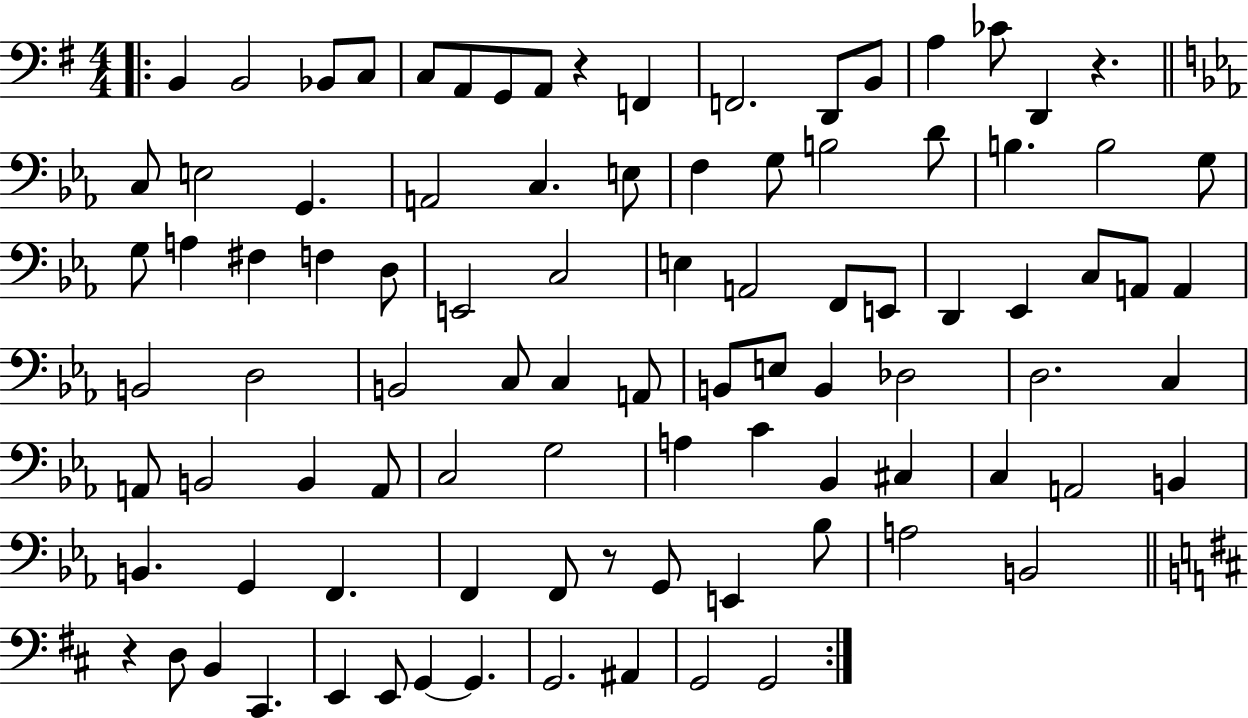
B2/q B2/h Bb2/e C3/e C3/e A2/e G2/e A2/e R/q F2/q F2/h. D2/e B2/e A3/q Cb4/e D2/q R/q. C3/e E3/h G2/q. A2/h C3/q. E3/e F3/q G3/e B3/h D4/e B3/q. B3/h G3/e G3/e A3/q F#3/q F3/q D3/e E2/h C3/h E3/q A2/h F2/e E2/e D2/q Eb2/q C3/e A2/e A2/q B2/h D3/h B2/h C3/e C3/q A2/e B2/e E3/e B2/q Db3/h D3/h. C3/q A2/e B2/h B2/q A2/e C3/h G3/h A3/q C4/q Bb2/q C#3/q C3/q A2/h B2/q B2/q. G2/q F2/q. F2/q F2/e R/e G2/e E2/q Bb3/e A3/h B2/h R/q D3/e B2/q C#2/q. E2/q E2/e G2/q G2/q. G2/h. A#2/q G2/h G2/h